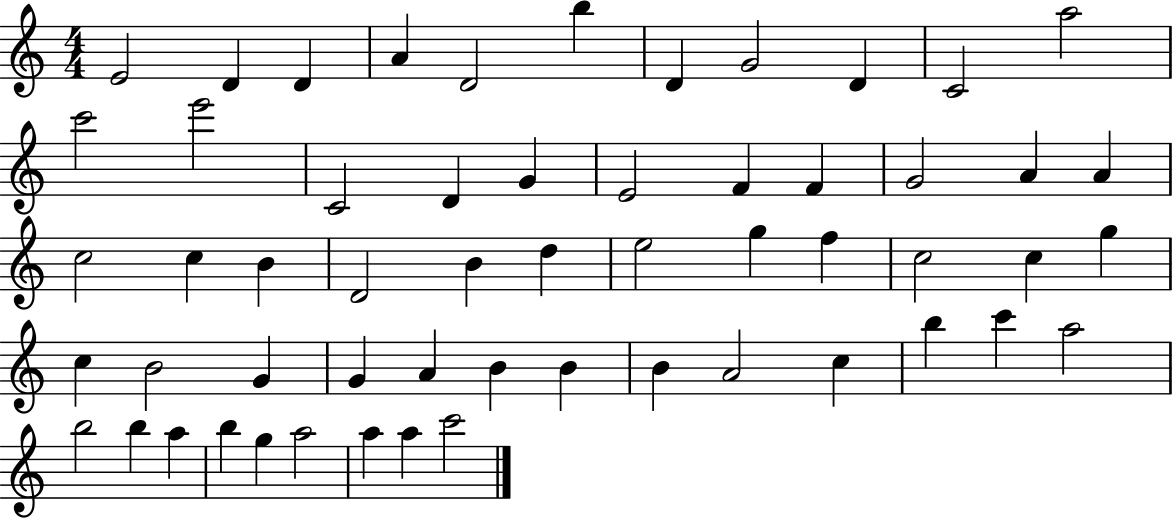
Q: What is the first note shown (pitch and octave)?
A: E4